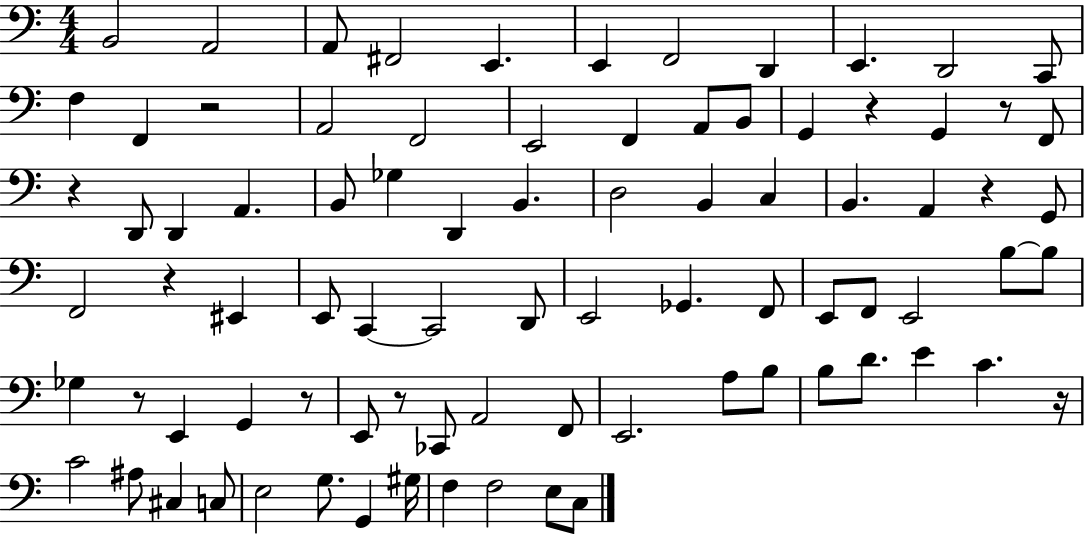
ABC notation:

X:1
T:
M:4/4
L:1/8
K:C clef=bass
B,,4 A,,4 | A,, ^F,,4 E,,3 | E,,2 F,,4 D,,2 | E,,3 D,,4 C,, |
F,2 F,,2 z4 | A,,4 F,,4 | E,,4 F,,2 A,, B,, | G,,2 z2 G,,2 z F,, |
z2 D,, D,,2 A,,3 | B,, _G,2 D,,2 B,,3 | D,4 B,,2 C,2 | B,,3 A,,2 z2 G,, |
F,,4 z2 ^E,,2 | E,, C,,2- C,,4 D,, | E,,4 _G,,3 F,, | E,, F,, E,,4 B,- B, |
_G,2 z E,,2 =G,,2 z | E,, z _C,, A,,4 F,, | E,,6 A, B, | B, D3/2 E2 C3 z/2 |
C4 ^A, ^C,2 =C, | E,4 G,3/2 G,,2 ^G,/2 | F,2 F,4 E, C, |]